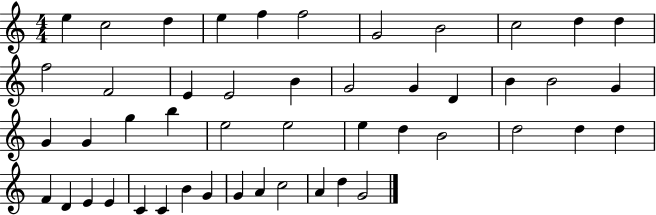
{
  \clef treble
  \numericTimeSignature
  \time 4/4
  \key c \major
  e''4 c''2 d''4 | e''4 f''4 f''2 | g'2 b'2 | c''2 d''4 d''4 | \break f''2 f'2 | e'4 e'2 b'4 | g'2 g'4 d'4 | b'4 b'2 g'4 | \break g'4 g'4 g''4 b''4 | e''2 e''2 | e''4 d''4 b'2 | d''2 d''4 d''4 | \break f'4 d'4 e'4 e'4 | c'4 c'4 b'4 g'4 | g'4 a'4 c''2 | a'4 d''4 g'2 | \break \bar "|."
}